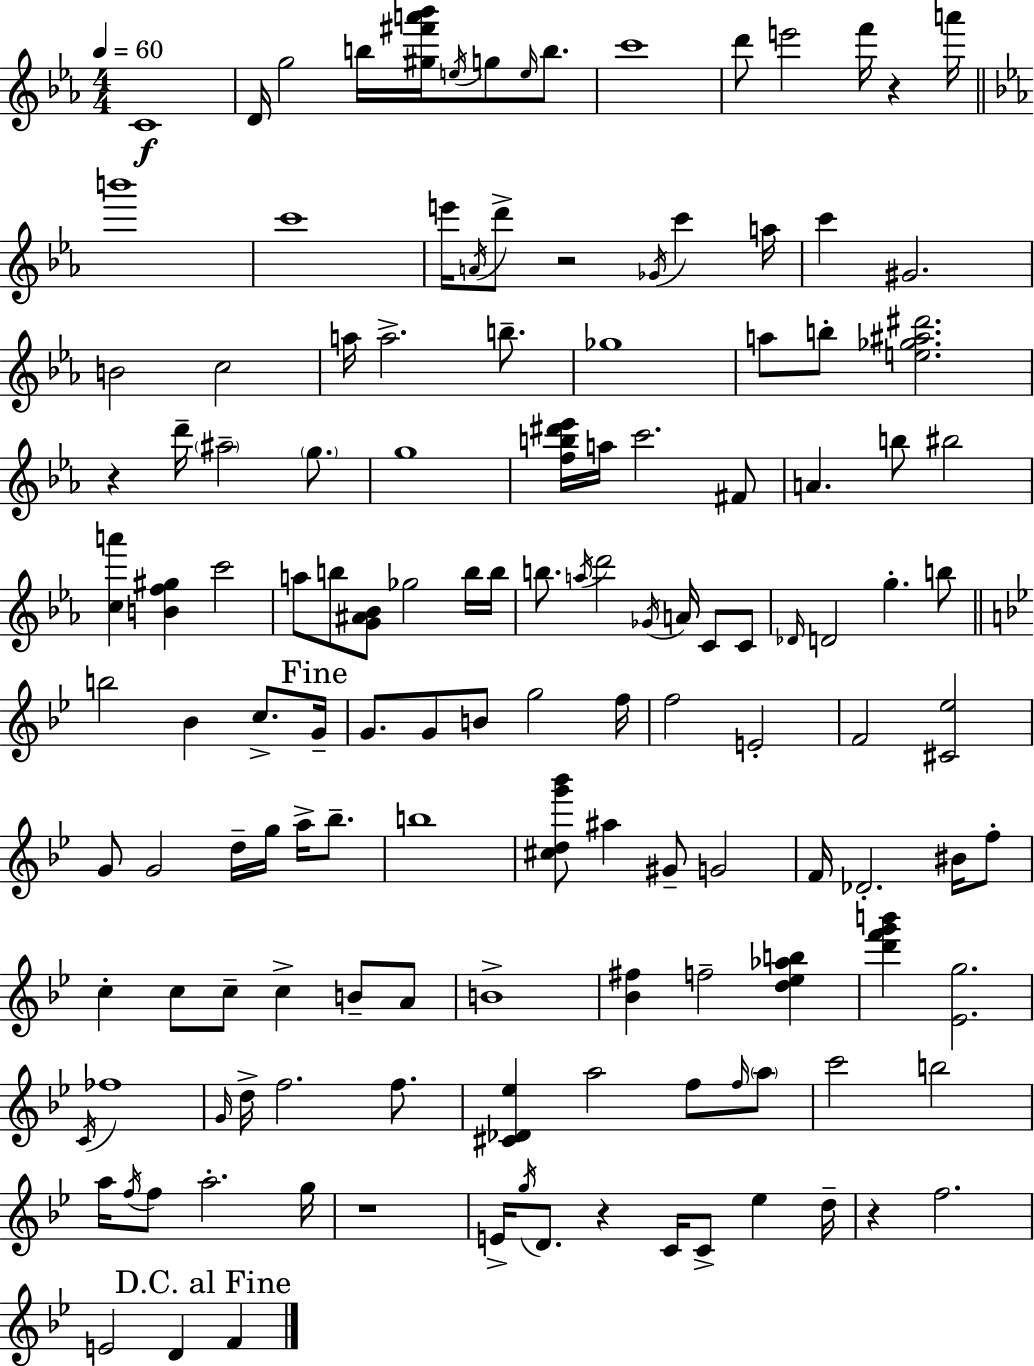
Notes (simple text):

C4/w D4/s G5/h B5/s [G#5,F#6,A6,Bb6]/s {E5/s} G5/e {E5/s} B5/e. C6/w D6/e E6/h F6/s R/q A6/s B6/w C6/w E6/s {A4/s} D6/e R/h {Gb4/s} C6/q A5/s C6/q G#4/h. B4/h C5/h A5/s A5/h. B5/e. Gb5/w A5/e B5/e [E5,Gb5,A#5,D#6]/h. R/q D6/s A#5/h G5/e. G5/w [F5,B5,D#6,Eb6]/s A5/s C6/h. F#4/e A4/q. B5/e B#5/h [C5,A6]/q [B4,F5,G#5]/q C6/h A5/e B5/e [G4,A#4,Bb4]/e Gb5/h B5/s B5/s B5/e. {A5/s} D6/h {Gb4/s} A4/s C4/e C4/e {Db4/s} D4/h G5/q. B5/e B5/h Bb4/q C5/e. G4/s G4/e. G4/e B4/e G5/h F5/s F5/h E4/h F4/h [C#4,Eb5]/h G4/e G4/h D5/s G5/s A5/s Bb5/e. B5/w [C#5,D5,G6,Bb6]/e A#5/q G#4/e G4/h F4/s Db4/h. B#4/s F5/e C5/q C5/e C5/e C5/q B4/e A4/e B4/w [Bb4,F#5]/q F5/h [D5,Eb5,Ab5,B5]/q [D6,F6,G6,B6]/q [Eb4,G5]/h. {C4/s} Fb5/w {G4/s} D5/s F5/h. F5/e. [C#4,Db4,Eb5]/q A5/h F5/e {F5/s} A5/e C6/h B5/h A5/s {F5/s} F5/e A5/h. G5/s R/w E4/s {G5/s} D4/e. R/q C4/s C4/e Eb5/q D5/s R/q F5/h. E4/h D4/q F4/q